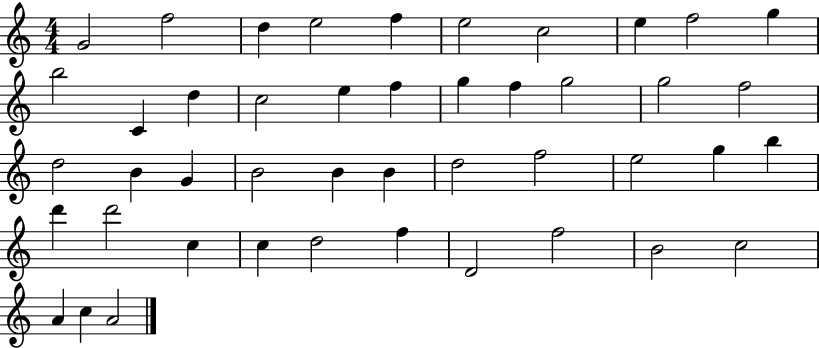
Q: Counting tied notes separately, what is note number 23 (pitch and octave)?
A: B4